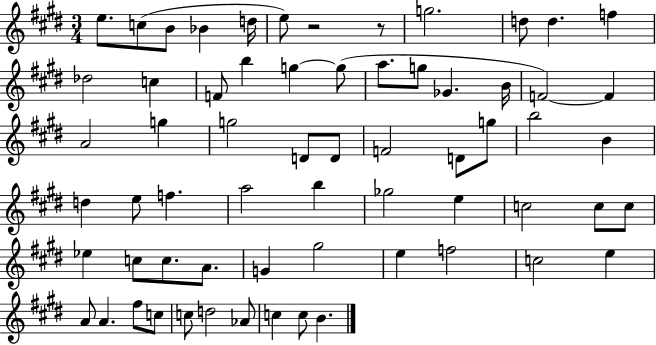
{
  \clef treble
  \numericTimeSignature
  \time 3/4
  \key e \major
  e''8. c''8( b'8 bes'4 d''16 | e''8) r2 r8 | g''2. | d''8 d''4. f''4 | \break des''2 c''4 | f'8 b''4 g''4~ g''8( | a''8. g''8 ges'4. b'16 | f'2~) f'4 | \break a'2 g''4 | g''2 d'8 d'8 | f'2 d'8 g''8 | b''2 b'4 | \break d''4 e''8 f''4. | a''2 b''4 | ges''2 e''4 | c''2 c''8 c''8 | \break ees''4 c''8 c''8. a'8. | g'4 gis''2 | e''4 f''2 | c''2 e''4 | \break a'8 a'4. fis''8 c''8 | c''8 d''2 aes'8 | c''4 c''8 b'4. | \bar "|."
}